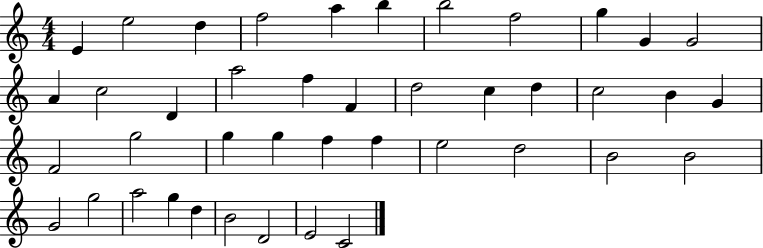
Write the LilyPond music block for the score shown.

{
  \clef treble
  \numericTimeSignature
  \time 4/4
  \key c \major
  e'4 e''2 d''4 | f''2 a''4 b''4 | b''2 f''2 | g''4 g'4 g'2 | \break a'4 c''2 d'4 | a''2 f''4 f'4 | d''2 c''4 d''4 | c''2 b'4 g'4 | \break f'2 g''2 | g''4 g''4 f''4 f''4 | e''2 d''2 | b'2 b'2 | \break g'2 g''2 | a''2 g''4 d''4 | b'2 d'2 | e'2 c'2 | \break \bar "|."
}